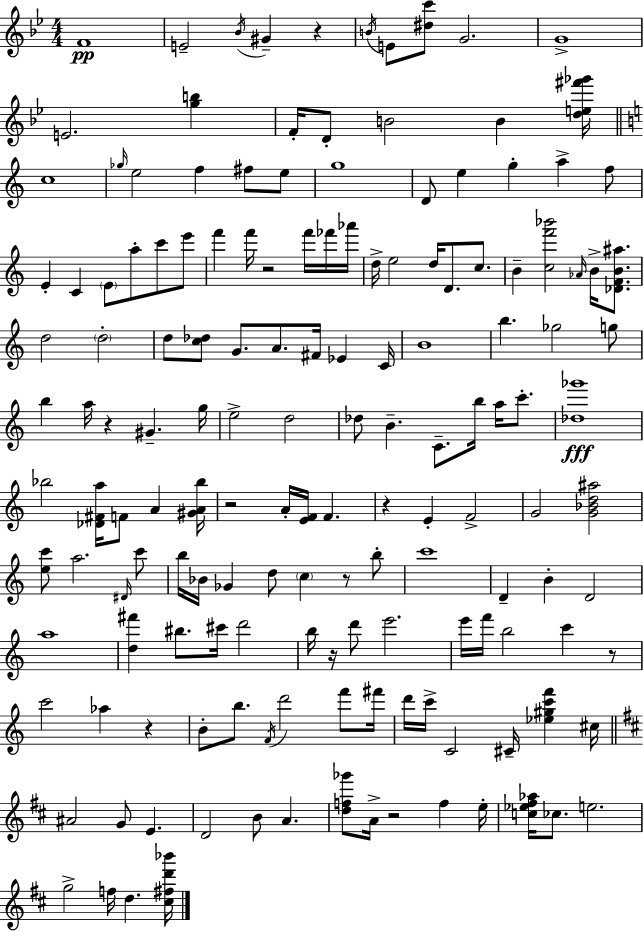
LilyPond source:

{
  \clef treble
  \numericTimeSignature
  \time 4/4
  \key bes \major
  f'1\pp | e'2-- \acciaccatura { bes'16 } gis'4-- r4 | \acciaccatura { b'16 } e'8 <dis'' c'''>8 g'2. | g'1-> | \break e'2. <g'' b''>4 | f'16-. d'8-. b'2 b'4 <d'' e'' fis''' ges'''>16 | \bar "||" \break \key c \major c''1 | \grace { ges''16 } e''2 f''4 fis''8 e''8 | g''1 | d'8 e''4 g''4-. a''4-> f''8 | \break e'4-. c'4 \parenthesize e'8 a''8-. c'''8 e'''8 | f'''4 f'''16 r2 f'''16 fes'''16 aes'''16 | d''16-> e''2 d''16 d'8. c''8. | b'4-- <c'' f''' bes'''>2 \grace { aes'16 } b'16-> <des' f' b' ais''>8. | \break d''2 \parenthesize d''2-. | d''8 <c'' des''>8 g'8. a'8. fis'16 ees'4 c'16 | b'1 | b''4. ges''2 g''8 | \break b''4 a''16 r4 gis'4.-- g''16 | e''2-> d''2 | des''8 b'4.-- c'8.-- b''16 a''16 c'''8.-. | <des'' ges'''>1\fff | \break bes''2 <des' fis' a''>16 f'8 a'4 <gis' a' bes''>16 | r2 a'16-. <e' f'>16 f'4. | r4 e'4-. f'2-> | g'2 <g' bes' d'' ais''>2 | \break <e'' c'''>8 a''2. \grace { dis'16 } c'''8 | b''16 bes'16 ges'4 d''8 \parenthesize c''4 r8 b''8-. | c'''1 | d'4-- b'4-. d'2 | \break a''1 | <d'' fis'''>4 bis''8. cis'''16 d'''2 | b''16 r16 d'''8 e'''2. | e'''16 f'''16 b''2 c'''4 r8 | \break c'''2 aes''4 r4 | b'8-. b''8. \acciaccatura { f'16 } d'''2 f'''8 fis'''16 | d'''16 c'''16-> c'2 cis'16-- <ees'' gis'' c''' f'''>4 cis''16 | \bar "||" \break \key d \major ais'2 g'8 e'4. | d'2 b'8 a'4. | <d'' f'' ges'''>8 a'16-> r2 f''4 e''16-. | <c'' ees'' fis'' aes''>16 ces''8. e''2. | \break g''2-> f''16 d''4. <cis'' fis'' d''' bes'''>16 | \bar "|."
}